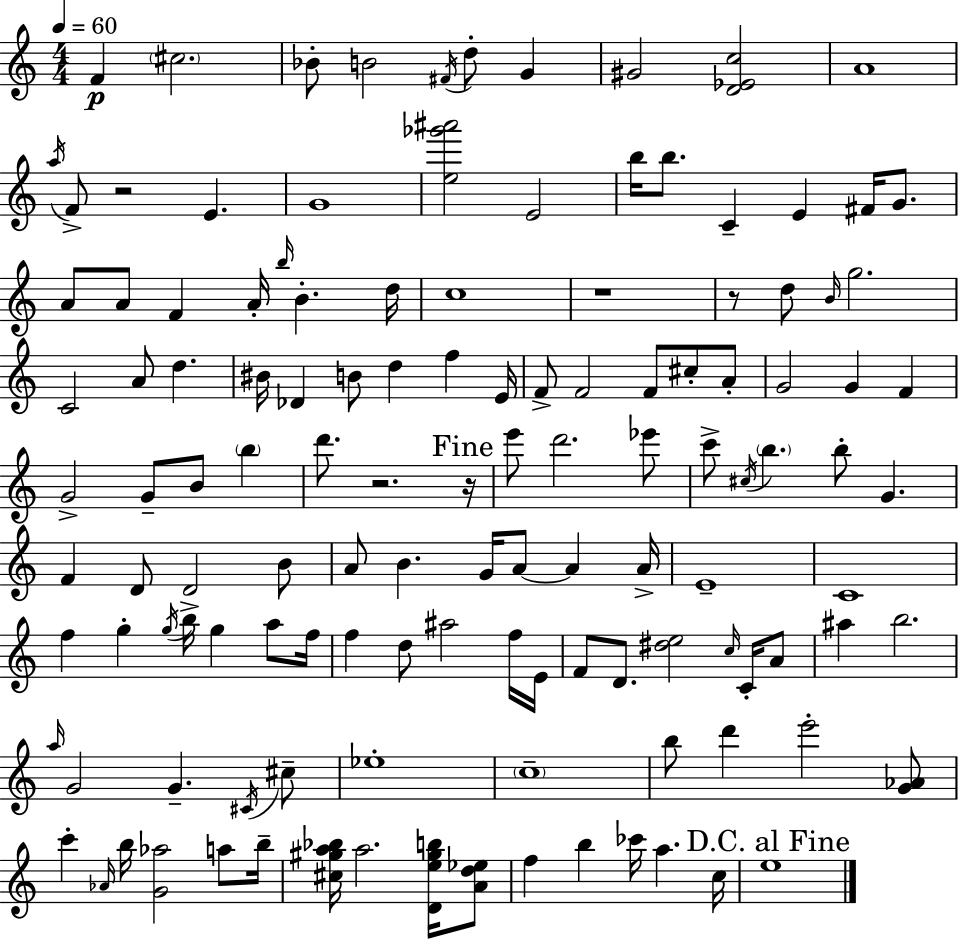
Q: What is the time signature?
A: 4/4